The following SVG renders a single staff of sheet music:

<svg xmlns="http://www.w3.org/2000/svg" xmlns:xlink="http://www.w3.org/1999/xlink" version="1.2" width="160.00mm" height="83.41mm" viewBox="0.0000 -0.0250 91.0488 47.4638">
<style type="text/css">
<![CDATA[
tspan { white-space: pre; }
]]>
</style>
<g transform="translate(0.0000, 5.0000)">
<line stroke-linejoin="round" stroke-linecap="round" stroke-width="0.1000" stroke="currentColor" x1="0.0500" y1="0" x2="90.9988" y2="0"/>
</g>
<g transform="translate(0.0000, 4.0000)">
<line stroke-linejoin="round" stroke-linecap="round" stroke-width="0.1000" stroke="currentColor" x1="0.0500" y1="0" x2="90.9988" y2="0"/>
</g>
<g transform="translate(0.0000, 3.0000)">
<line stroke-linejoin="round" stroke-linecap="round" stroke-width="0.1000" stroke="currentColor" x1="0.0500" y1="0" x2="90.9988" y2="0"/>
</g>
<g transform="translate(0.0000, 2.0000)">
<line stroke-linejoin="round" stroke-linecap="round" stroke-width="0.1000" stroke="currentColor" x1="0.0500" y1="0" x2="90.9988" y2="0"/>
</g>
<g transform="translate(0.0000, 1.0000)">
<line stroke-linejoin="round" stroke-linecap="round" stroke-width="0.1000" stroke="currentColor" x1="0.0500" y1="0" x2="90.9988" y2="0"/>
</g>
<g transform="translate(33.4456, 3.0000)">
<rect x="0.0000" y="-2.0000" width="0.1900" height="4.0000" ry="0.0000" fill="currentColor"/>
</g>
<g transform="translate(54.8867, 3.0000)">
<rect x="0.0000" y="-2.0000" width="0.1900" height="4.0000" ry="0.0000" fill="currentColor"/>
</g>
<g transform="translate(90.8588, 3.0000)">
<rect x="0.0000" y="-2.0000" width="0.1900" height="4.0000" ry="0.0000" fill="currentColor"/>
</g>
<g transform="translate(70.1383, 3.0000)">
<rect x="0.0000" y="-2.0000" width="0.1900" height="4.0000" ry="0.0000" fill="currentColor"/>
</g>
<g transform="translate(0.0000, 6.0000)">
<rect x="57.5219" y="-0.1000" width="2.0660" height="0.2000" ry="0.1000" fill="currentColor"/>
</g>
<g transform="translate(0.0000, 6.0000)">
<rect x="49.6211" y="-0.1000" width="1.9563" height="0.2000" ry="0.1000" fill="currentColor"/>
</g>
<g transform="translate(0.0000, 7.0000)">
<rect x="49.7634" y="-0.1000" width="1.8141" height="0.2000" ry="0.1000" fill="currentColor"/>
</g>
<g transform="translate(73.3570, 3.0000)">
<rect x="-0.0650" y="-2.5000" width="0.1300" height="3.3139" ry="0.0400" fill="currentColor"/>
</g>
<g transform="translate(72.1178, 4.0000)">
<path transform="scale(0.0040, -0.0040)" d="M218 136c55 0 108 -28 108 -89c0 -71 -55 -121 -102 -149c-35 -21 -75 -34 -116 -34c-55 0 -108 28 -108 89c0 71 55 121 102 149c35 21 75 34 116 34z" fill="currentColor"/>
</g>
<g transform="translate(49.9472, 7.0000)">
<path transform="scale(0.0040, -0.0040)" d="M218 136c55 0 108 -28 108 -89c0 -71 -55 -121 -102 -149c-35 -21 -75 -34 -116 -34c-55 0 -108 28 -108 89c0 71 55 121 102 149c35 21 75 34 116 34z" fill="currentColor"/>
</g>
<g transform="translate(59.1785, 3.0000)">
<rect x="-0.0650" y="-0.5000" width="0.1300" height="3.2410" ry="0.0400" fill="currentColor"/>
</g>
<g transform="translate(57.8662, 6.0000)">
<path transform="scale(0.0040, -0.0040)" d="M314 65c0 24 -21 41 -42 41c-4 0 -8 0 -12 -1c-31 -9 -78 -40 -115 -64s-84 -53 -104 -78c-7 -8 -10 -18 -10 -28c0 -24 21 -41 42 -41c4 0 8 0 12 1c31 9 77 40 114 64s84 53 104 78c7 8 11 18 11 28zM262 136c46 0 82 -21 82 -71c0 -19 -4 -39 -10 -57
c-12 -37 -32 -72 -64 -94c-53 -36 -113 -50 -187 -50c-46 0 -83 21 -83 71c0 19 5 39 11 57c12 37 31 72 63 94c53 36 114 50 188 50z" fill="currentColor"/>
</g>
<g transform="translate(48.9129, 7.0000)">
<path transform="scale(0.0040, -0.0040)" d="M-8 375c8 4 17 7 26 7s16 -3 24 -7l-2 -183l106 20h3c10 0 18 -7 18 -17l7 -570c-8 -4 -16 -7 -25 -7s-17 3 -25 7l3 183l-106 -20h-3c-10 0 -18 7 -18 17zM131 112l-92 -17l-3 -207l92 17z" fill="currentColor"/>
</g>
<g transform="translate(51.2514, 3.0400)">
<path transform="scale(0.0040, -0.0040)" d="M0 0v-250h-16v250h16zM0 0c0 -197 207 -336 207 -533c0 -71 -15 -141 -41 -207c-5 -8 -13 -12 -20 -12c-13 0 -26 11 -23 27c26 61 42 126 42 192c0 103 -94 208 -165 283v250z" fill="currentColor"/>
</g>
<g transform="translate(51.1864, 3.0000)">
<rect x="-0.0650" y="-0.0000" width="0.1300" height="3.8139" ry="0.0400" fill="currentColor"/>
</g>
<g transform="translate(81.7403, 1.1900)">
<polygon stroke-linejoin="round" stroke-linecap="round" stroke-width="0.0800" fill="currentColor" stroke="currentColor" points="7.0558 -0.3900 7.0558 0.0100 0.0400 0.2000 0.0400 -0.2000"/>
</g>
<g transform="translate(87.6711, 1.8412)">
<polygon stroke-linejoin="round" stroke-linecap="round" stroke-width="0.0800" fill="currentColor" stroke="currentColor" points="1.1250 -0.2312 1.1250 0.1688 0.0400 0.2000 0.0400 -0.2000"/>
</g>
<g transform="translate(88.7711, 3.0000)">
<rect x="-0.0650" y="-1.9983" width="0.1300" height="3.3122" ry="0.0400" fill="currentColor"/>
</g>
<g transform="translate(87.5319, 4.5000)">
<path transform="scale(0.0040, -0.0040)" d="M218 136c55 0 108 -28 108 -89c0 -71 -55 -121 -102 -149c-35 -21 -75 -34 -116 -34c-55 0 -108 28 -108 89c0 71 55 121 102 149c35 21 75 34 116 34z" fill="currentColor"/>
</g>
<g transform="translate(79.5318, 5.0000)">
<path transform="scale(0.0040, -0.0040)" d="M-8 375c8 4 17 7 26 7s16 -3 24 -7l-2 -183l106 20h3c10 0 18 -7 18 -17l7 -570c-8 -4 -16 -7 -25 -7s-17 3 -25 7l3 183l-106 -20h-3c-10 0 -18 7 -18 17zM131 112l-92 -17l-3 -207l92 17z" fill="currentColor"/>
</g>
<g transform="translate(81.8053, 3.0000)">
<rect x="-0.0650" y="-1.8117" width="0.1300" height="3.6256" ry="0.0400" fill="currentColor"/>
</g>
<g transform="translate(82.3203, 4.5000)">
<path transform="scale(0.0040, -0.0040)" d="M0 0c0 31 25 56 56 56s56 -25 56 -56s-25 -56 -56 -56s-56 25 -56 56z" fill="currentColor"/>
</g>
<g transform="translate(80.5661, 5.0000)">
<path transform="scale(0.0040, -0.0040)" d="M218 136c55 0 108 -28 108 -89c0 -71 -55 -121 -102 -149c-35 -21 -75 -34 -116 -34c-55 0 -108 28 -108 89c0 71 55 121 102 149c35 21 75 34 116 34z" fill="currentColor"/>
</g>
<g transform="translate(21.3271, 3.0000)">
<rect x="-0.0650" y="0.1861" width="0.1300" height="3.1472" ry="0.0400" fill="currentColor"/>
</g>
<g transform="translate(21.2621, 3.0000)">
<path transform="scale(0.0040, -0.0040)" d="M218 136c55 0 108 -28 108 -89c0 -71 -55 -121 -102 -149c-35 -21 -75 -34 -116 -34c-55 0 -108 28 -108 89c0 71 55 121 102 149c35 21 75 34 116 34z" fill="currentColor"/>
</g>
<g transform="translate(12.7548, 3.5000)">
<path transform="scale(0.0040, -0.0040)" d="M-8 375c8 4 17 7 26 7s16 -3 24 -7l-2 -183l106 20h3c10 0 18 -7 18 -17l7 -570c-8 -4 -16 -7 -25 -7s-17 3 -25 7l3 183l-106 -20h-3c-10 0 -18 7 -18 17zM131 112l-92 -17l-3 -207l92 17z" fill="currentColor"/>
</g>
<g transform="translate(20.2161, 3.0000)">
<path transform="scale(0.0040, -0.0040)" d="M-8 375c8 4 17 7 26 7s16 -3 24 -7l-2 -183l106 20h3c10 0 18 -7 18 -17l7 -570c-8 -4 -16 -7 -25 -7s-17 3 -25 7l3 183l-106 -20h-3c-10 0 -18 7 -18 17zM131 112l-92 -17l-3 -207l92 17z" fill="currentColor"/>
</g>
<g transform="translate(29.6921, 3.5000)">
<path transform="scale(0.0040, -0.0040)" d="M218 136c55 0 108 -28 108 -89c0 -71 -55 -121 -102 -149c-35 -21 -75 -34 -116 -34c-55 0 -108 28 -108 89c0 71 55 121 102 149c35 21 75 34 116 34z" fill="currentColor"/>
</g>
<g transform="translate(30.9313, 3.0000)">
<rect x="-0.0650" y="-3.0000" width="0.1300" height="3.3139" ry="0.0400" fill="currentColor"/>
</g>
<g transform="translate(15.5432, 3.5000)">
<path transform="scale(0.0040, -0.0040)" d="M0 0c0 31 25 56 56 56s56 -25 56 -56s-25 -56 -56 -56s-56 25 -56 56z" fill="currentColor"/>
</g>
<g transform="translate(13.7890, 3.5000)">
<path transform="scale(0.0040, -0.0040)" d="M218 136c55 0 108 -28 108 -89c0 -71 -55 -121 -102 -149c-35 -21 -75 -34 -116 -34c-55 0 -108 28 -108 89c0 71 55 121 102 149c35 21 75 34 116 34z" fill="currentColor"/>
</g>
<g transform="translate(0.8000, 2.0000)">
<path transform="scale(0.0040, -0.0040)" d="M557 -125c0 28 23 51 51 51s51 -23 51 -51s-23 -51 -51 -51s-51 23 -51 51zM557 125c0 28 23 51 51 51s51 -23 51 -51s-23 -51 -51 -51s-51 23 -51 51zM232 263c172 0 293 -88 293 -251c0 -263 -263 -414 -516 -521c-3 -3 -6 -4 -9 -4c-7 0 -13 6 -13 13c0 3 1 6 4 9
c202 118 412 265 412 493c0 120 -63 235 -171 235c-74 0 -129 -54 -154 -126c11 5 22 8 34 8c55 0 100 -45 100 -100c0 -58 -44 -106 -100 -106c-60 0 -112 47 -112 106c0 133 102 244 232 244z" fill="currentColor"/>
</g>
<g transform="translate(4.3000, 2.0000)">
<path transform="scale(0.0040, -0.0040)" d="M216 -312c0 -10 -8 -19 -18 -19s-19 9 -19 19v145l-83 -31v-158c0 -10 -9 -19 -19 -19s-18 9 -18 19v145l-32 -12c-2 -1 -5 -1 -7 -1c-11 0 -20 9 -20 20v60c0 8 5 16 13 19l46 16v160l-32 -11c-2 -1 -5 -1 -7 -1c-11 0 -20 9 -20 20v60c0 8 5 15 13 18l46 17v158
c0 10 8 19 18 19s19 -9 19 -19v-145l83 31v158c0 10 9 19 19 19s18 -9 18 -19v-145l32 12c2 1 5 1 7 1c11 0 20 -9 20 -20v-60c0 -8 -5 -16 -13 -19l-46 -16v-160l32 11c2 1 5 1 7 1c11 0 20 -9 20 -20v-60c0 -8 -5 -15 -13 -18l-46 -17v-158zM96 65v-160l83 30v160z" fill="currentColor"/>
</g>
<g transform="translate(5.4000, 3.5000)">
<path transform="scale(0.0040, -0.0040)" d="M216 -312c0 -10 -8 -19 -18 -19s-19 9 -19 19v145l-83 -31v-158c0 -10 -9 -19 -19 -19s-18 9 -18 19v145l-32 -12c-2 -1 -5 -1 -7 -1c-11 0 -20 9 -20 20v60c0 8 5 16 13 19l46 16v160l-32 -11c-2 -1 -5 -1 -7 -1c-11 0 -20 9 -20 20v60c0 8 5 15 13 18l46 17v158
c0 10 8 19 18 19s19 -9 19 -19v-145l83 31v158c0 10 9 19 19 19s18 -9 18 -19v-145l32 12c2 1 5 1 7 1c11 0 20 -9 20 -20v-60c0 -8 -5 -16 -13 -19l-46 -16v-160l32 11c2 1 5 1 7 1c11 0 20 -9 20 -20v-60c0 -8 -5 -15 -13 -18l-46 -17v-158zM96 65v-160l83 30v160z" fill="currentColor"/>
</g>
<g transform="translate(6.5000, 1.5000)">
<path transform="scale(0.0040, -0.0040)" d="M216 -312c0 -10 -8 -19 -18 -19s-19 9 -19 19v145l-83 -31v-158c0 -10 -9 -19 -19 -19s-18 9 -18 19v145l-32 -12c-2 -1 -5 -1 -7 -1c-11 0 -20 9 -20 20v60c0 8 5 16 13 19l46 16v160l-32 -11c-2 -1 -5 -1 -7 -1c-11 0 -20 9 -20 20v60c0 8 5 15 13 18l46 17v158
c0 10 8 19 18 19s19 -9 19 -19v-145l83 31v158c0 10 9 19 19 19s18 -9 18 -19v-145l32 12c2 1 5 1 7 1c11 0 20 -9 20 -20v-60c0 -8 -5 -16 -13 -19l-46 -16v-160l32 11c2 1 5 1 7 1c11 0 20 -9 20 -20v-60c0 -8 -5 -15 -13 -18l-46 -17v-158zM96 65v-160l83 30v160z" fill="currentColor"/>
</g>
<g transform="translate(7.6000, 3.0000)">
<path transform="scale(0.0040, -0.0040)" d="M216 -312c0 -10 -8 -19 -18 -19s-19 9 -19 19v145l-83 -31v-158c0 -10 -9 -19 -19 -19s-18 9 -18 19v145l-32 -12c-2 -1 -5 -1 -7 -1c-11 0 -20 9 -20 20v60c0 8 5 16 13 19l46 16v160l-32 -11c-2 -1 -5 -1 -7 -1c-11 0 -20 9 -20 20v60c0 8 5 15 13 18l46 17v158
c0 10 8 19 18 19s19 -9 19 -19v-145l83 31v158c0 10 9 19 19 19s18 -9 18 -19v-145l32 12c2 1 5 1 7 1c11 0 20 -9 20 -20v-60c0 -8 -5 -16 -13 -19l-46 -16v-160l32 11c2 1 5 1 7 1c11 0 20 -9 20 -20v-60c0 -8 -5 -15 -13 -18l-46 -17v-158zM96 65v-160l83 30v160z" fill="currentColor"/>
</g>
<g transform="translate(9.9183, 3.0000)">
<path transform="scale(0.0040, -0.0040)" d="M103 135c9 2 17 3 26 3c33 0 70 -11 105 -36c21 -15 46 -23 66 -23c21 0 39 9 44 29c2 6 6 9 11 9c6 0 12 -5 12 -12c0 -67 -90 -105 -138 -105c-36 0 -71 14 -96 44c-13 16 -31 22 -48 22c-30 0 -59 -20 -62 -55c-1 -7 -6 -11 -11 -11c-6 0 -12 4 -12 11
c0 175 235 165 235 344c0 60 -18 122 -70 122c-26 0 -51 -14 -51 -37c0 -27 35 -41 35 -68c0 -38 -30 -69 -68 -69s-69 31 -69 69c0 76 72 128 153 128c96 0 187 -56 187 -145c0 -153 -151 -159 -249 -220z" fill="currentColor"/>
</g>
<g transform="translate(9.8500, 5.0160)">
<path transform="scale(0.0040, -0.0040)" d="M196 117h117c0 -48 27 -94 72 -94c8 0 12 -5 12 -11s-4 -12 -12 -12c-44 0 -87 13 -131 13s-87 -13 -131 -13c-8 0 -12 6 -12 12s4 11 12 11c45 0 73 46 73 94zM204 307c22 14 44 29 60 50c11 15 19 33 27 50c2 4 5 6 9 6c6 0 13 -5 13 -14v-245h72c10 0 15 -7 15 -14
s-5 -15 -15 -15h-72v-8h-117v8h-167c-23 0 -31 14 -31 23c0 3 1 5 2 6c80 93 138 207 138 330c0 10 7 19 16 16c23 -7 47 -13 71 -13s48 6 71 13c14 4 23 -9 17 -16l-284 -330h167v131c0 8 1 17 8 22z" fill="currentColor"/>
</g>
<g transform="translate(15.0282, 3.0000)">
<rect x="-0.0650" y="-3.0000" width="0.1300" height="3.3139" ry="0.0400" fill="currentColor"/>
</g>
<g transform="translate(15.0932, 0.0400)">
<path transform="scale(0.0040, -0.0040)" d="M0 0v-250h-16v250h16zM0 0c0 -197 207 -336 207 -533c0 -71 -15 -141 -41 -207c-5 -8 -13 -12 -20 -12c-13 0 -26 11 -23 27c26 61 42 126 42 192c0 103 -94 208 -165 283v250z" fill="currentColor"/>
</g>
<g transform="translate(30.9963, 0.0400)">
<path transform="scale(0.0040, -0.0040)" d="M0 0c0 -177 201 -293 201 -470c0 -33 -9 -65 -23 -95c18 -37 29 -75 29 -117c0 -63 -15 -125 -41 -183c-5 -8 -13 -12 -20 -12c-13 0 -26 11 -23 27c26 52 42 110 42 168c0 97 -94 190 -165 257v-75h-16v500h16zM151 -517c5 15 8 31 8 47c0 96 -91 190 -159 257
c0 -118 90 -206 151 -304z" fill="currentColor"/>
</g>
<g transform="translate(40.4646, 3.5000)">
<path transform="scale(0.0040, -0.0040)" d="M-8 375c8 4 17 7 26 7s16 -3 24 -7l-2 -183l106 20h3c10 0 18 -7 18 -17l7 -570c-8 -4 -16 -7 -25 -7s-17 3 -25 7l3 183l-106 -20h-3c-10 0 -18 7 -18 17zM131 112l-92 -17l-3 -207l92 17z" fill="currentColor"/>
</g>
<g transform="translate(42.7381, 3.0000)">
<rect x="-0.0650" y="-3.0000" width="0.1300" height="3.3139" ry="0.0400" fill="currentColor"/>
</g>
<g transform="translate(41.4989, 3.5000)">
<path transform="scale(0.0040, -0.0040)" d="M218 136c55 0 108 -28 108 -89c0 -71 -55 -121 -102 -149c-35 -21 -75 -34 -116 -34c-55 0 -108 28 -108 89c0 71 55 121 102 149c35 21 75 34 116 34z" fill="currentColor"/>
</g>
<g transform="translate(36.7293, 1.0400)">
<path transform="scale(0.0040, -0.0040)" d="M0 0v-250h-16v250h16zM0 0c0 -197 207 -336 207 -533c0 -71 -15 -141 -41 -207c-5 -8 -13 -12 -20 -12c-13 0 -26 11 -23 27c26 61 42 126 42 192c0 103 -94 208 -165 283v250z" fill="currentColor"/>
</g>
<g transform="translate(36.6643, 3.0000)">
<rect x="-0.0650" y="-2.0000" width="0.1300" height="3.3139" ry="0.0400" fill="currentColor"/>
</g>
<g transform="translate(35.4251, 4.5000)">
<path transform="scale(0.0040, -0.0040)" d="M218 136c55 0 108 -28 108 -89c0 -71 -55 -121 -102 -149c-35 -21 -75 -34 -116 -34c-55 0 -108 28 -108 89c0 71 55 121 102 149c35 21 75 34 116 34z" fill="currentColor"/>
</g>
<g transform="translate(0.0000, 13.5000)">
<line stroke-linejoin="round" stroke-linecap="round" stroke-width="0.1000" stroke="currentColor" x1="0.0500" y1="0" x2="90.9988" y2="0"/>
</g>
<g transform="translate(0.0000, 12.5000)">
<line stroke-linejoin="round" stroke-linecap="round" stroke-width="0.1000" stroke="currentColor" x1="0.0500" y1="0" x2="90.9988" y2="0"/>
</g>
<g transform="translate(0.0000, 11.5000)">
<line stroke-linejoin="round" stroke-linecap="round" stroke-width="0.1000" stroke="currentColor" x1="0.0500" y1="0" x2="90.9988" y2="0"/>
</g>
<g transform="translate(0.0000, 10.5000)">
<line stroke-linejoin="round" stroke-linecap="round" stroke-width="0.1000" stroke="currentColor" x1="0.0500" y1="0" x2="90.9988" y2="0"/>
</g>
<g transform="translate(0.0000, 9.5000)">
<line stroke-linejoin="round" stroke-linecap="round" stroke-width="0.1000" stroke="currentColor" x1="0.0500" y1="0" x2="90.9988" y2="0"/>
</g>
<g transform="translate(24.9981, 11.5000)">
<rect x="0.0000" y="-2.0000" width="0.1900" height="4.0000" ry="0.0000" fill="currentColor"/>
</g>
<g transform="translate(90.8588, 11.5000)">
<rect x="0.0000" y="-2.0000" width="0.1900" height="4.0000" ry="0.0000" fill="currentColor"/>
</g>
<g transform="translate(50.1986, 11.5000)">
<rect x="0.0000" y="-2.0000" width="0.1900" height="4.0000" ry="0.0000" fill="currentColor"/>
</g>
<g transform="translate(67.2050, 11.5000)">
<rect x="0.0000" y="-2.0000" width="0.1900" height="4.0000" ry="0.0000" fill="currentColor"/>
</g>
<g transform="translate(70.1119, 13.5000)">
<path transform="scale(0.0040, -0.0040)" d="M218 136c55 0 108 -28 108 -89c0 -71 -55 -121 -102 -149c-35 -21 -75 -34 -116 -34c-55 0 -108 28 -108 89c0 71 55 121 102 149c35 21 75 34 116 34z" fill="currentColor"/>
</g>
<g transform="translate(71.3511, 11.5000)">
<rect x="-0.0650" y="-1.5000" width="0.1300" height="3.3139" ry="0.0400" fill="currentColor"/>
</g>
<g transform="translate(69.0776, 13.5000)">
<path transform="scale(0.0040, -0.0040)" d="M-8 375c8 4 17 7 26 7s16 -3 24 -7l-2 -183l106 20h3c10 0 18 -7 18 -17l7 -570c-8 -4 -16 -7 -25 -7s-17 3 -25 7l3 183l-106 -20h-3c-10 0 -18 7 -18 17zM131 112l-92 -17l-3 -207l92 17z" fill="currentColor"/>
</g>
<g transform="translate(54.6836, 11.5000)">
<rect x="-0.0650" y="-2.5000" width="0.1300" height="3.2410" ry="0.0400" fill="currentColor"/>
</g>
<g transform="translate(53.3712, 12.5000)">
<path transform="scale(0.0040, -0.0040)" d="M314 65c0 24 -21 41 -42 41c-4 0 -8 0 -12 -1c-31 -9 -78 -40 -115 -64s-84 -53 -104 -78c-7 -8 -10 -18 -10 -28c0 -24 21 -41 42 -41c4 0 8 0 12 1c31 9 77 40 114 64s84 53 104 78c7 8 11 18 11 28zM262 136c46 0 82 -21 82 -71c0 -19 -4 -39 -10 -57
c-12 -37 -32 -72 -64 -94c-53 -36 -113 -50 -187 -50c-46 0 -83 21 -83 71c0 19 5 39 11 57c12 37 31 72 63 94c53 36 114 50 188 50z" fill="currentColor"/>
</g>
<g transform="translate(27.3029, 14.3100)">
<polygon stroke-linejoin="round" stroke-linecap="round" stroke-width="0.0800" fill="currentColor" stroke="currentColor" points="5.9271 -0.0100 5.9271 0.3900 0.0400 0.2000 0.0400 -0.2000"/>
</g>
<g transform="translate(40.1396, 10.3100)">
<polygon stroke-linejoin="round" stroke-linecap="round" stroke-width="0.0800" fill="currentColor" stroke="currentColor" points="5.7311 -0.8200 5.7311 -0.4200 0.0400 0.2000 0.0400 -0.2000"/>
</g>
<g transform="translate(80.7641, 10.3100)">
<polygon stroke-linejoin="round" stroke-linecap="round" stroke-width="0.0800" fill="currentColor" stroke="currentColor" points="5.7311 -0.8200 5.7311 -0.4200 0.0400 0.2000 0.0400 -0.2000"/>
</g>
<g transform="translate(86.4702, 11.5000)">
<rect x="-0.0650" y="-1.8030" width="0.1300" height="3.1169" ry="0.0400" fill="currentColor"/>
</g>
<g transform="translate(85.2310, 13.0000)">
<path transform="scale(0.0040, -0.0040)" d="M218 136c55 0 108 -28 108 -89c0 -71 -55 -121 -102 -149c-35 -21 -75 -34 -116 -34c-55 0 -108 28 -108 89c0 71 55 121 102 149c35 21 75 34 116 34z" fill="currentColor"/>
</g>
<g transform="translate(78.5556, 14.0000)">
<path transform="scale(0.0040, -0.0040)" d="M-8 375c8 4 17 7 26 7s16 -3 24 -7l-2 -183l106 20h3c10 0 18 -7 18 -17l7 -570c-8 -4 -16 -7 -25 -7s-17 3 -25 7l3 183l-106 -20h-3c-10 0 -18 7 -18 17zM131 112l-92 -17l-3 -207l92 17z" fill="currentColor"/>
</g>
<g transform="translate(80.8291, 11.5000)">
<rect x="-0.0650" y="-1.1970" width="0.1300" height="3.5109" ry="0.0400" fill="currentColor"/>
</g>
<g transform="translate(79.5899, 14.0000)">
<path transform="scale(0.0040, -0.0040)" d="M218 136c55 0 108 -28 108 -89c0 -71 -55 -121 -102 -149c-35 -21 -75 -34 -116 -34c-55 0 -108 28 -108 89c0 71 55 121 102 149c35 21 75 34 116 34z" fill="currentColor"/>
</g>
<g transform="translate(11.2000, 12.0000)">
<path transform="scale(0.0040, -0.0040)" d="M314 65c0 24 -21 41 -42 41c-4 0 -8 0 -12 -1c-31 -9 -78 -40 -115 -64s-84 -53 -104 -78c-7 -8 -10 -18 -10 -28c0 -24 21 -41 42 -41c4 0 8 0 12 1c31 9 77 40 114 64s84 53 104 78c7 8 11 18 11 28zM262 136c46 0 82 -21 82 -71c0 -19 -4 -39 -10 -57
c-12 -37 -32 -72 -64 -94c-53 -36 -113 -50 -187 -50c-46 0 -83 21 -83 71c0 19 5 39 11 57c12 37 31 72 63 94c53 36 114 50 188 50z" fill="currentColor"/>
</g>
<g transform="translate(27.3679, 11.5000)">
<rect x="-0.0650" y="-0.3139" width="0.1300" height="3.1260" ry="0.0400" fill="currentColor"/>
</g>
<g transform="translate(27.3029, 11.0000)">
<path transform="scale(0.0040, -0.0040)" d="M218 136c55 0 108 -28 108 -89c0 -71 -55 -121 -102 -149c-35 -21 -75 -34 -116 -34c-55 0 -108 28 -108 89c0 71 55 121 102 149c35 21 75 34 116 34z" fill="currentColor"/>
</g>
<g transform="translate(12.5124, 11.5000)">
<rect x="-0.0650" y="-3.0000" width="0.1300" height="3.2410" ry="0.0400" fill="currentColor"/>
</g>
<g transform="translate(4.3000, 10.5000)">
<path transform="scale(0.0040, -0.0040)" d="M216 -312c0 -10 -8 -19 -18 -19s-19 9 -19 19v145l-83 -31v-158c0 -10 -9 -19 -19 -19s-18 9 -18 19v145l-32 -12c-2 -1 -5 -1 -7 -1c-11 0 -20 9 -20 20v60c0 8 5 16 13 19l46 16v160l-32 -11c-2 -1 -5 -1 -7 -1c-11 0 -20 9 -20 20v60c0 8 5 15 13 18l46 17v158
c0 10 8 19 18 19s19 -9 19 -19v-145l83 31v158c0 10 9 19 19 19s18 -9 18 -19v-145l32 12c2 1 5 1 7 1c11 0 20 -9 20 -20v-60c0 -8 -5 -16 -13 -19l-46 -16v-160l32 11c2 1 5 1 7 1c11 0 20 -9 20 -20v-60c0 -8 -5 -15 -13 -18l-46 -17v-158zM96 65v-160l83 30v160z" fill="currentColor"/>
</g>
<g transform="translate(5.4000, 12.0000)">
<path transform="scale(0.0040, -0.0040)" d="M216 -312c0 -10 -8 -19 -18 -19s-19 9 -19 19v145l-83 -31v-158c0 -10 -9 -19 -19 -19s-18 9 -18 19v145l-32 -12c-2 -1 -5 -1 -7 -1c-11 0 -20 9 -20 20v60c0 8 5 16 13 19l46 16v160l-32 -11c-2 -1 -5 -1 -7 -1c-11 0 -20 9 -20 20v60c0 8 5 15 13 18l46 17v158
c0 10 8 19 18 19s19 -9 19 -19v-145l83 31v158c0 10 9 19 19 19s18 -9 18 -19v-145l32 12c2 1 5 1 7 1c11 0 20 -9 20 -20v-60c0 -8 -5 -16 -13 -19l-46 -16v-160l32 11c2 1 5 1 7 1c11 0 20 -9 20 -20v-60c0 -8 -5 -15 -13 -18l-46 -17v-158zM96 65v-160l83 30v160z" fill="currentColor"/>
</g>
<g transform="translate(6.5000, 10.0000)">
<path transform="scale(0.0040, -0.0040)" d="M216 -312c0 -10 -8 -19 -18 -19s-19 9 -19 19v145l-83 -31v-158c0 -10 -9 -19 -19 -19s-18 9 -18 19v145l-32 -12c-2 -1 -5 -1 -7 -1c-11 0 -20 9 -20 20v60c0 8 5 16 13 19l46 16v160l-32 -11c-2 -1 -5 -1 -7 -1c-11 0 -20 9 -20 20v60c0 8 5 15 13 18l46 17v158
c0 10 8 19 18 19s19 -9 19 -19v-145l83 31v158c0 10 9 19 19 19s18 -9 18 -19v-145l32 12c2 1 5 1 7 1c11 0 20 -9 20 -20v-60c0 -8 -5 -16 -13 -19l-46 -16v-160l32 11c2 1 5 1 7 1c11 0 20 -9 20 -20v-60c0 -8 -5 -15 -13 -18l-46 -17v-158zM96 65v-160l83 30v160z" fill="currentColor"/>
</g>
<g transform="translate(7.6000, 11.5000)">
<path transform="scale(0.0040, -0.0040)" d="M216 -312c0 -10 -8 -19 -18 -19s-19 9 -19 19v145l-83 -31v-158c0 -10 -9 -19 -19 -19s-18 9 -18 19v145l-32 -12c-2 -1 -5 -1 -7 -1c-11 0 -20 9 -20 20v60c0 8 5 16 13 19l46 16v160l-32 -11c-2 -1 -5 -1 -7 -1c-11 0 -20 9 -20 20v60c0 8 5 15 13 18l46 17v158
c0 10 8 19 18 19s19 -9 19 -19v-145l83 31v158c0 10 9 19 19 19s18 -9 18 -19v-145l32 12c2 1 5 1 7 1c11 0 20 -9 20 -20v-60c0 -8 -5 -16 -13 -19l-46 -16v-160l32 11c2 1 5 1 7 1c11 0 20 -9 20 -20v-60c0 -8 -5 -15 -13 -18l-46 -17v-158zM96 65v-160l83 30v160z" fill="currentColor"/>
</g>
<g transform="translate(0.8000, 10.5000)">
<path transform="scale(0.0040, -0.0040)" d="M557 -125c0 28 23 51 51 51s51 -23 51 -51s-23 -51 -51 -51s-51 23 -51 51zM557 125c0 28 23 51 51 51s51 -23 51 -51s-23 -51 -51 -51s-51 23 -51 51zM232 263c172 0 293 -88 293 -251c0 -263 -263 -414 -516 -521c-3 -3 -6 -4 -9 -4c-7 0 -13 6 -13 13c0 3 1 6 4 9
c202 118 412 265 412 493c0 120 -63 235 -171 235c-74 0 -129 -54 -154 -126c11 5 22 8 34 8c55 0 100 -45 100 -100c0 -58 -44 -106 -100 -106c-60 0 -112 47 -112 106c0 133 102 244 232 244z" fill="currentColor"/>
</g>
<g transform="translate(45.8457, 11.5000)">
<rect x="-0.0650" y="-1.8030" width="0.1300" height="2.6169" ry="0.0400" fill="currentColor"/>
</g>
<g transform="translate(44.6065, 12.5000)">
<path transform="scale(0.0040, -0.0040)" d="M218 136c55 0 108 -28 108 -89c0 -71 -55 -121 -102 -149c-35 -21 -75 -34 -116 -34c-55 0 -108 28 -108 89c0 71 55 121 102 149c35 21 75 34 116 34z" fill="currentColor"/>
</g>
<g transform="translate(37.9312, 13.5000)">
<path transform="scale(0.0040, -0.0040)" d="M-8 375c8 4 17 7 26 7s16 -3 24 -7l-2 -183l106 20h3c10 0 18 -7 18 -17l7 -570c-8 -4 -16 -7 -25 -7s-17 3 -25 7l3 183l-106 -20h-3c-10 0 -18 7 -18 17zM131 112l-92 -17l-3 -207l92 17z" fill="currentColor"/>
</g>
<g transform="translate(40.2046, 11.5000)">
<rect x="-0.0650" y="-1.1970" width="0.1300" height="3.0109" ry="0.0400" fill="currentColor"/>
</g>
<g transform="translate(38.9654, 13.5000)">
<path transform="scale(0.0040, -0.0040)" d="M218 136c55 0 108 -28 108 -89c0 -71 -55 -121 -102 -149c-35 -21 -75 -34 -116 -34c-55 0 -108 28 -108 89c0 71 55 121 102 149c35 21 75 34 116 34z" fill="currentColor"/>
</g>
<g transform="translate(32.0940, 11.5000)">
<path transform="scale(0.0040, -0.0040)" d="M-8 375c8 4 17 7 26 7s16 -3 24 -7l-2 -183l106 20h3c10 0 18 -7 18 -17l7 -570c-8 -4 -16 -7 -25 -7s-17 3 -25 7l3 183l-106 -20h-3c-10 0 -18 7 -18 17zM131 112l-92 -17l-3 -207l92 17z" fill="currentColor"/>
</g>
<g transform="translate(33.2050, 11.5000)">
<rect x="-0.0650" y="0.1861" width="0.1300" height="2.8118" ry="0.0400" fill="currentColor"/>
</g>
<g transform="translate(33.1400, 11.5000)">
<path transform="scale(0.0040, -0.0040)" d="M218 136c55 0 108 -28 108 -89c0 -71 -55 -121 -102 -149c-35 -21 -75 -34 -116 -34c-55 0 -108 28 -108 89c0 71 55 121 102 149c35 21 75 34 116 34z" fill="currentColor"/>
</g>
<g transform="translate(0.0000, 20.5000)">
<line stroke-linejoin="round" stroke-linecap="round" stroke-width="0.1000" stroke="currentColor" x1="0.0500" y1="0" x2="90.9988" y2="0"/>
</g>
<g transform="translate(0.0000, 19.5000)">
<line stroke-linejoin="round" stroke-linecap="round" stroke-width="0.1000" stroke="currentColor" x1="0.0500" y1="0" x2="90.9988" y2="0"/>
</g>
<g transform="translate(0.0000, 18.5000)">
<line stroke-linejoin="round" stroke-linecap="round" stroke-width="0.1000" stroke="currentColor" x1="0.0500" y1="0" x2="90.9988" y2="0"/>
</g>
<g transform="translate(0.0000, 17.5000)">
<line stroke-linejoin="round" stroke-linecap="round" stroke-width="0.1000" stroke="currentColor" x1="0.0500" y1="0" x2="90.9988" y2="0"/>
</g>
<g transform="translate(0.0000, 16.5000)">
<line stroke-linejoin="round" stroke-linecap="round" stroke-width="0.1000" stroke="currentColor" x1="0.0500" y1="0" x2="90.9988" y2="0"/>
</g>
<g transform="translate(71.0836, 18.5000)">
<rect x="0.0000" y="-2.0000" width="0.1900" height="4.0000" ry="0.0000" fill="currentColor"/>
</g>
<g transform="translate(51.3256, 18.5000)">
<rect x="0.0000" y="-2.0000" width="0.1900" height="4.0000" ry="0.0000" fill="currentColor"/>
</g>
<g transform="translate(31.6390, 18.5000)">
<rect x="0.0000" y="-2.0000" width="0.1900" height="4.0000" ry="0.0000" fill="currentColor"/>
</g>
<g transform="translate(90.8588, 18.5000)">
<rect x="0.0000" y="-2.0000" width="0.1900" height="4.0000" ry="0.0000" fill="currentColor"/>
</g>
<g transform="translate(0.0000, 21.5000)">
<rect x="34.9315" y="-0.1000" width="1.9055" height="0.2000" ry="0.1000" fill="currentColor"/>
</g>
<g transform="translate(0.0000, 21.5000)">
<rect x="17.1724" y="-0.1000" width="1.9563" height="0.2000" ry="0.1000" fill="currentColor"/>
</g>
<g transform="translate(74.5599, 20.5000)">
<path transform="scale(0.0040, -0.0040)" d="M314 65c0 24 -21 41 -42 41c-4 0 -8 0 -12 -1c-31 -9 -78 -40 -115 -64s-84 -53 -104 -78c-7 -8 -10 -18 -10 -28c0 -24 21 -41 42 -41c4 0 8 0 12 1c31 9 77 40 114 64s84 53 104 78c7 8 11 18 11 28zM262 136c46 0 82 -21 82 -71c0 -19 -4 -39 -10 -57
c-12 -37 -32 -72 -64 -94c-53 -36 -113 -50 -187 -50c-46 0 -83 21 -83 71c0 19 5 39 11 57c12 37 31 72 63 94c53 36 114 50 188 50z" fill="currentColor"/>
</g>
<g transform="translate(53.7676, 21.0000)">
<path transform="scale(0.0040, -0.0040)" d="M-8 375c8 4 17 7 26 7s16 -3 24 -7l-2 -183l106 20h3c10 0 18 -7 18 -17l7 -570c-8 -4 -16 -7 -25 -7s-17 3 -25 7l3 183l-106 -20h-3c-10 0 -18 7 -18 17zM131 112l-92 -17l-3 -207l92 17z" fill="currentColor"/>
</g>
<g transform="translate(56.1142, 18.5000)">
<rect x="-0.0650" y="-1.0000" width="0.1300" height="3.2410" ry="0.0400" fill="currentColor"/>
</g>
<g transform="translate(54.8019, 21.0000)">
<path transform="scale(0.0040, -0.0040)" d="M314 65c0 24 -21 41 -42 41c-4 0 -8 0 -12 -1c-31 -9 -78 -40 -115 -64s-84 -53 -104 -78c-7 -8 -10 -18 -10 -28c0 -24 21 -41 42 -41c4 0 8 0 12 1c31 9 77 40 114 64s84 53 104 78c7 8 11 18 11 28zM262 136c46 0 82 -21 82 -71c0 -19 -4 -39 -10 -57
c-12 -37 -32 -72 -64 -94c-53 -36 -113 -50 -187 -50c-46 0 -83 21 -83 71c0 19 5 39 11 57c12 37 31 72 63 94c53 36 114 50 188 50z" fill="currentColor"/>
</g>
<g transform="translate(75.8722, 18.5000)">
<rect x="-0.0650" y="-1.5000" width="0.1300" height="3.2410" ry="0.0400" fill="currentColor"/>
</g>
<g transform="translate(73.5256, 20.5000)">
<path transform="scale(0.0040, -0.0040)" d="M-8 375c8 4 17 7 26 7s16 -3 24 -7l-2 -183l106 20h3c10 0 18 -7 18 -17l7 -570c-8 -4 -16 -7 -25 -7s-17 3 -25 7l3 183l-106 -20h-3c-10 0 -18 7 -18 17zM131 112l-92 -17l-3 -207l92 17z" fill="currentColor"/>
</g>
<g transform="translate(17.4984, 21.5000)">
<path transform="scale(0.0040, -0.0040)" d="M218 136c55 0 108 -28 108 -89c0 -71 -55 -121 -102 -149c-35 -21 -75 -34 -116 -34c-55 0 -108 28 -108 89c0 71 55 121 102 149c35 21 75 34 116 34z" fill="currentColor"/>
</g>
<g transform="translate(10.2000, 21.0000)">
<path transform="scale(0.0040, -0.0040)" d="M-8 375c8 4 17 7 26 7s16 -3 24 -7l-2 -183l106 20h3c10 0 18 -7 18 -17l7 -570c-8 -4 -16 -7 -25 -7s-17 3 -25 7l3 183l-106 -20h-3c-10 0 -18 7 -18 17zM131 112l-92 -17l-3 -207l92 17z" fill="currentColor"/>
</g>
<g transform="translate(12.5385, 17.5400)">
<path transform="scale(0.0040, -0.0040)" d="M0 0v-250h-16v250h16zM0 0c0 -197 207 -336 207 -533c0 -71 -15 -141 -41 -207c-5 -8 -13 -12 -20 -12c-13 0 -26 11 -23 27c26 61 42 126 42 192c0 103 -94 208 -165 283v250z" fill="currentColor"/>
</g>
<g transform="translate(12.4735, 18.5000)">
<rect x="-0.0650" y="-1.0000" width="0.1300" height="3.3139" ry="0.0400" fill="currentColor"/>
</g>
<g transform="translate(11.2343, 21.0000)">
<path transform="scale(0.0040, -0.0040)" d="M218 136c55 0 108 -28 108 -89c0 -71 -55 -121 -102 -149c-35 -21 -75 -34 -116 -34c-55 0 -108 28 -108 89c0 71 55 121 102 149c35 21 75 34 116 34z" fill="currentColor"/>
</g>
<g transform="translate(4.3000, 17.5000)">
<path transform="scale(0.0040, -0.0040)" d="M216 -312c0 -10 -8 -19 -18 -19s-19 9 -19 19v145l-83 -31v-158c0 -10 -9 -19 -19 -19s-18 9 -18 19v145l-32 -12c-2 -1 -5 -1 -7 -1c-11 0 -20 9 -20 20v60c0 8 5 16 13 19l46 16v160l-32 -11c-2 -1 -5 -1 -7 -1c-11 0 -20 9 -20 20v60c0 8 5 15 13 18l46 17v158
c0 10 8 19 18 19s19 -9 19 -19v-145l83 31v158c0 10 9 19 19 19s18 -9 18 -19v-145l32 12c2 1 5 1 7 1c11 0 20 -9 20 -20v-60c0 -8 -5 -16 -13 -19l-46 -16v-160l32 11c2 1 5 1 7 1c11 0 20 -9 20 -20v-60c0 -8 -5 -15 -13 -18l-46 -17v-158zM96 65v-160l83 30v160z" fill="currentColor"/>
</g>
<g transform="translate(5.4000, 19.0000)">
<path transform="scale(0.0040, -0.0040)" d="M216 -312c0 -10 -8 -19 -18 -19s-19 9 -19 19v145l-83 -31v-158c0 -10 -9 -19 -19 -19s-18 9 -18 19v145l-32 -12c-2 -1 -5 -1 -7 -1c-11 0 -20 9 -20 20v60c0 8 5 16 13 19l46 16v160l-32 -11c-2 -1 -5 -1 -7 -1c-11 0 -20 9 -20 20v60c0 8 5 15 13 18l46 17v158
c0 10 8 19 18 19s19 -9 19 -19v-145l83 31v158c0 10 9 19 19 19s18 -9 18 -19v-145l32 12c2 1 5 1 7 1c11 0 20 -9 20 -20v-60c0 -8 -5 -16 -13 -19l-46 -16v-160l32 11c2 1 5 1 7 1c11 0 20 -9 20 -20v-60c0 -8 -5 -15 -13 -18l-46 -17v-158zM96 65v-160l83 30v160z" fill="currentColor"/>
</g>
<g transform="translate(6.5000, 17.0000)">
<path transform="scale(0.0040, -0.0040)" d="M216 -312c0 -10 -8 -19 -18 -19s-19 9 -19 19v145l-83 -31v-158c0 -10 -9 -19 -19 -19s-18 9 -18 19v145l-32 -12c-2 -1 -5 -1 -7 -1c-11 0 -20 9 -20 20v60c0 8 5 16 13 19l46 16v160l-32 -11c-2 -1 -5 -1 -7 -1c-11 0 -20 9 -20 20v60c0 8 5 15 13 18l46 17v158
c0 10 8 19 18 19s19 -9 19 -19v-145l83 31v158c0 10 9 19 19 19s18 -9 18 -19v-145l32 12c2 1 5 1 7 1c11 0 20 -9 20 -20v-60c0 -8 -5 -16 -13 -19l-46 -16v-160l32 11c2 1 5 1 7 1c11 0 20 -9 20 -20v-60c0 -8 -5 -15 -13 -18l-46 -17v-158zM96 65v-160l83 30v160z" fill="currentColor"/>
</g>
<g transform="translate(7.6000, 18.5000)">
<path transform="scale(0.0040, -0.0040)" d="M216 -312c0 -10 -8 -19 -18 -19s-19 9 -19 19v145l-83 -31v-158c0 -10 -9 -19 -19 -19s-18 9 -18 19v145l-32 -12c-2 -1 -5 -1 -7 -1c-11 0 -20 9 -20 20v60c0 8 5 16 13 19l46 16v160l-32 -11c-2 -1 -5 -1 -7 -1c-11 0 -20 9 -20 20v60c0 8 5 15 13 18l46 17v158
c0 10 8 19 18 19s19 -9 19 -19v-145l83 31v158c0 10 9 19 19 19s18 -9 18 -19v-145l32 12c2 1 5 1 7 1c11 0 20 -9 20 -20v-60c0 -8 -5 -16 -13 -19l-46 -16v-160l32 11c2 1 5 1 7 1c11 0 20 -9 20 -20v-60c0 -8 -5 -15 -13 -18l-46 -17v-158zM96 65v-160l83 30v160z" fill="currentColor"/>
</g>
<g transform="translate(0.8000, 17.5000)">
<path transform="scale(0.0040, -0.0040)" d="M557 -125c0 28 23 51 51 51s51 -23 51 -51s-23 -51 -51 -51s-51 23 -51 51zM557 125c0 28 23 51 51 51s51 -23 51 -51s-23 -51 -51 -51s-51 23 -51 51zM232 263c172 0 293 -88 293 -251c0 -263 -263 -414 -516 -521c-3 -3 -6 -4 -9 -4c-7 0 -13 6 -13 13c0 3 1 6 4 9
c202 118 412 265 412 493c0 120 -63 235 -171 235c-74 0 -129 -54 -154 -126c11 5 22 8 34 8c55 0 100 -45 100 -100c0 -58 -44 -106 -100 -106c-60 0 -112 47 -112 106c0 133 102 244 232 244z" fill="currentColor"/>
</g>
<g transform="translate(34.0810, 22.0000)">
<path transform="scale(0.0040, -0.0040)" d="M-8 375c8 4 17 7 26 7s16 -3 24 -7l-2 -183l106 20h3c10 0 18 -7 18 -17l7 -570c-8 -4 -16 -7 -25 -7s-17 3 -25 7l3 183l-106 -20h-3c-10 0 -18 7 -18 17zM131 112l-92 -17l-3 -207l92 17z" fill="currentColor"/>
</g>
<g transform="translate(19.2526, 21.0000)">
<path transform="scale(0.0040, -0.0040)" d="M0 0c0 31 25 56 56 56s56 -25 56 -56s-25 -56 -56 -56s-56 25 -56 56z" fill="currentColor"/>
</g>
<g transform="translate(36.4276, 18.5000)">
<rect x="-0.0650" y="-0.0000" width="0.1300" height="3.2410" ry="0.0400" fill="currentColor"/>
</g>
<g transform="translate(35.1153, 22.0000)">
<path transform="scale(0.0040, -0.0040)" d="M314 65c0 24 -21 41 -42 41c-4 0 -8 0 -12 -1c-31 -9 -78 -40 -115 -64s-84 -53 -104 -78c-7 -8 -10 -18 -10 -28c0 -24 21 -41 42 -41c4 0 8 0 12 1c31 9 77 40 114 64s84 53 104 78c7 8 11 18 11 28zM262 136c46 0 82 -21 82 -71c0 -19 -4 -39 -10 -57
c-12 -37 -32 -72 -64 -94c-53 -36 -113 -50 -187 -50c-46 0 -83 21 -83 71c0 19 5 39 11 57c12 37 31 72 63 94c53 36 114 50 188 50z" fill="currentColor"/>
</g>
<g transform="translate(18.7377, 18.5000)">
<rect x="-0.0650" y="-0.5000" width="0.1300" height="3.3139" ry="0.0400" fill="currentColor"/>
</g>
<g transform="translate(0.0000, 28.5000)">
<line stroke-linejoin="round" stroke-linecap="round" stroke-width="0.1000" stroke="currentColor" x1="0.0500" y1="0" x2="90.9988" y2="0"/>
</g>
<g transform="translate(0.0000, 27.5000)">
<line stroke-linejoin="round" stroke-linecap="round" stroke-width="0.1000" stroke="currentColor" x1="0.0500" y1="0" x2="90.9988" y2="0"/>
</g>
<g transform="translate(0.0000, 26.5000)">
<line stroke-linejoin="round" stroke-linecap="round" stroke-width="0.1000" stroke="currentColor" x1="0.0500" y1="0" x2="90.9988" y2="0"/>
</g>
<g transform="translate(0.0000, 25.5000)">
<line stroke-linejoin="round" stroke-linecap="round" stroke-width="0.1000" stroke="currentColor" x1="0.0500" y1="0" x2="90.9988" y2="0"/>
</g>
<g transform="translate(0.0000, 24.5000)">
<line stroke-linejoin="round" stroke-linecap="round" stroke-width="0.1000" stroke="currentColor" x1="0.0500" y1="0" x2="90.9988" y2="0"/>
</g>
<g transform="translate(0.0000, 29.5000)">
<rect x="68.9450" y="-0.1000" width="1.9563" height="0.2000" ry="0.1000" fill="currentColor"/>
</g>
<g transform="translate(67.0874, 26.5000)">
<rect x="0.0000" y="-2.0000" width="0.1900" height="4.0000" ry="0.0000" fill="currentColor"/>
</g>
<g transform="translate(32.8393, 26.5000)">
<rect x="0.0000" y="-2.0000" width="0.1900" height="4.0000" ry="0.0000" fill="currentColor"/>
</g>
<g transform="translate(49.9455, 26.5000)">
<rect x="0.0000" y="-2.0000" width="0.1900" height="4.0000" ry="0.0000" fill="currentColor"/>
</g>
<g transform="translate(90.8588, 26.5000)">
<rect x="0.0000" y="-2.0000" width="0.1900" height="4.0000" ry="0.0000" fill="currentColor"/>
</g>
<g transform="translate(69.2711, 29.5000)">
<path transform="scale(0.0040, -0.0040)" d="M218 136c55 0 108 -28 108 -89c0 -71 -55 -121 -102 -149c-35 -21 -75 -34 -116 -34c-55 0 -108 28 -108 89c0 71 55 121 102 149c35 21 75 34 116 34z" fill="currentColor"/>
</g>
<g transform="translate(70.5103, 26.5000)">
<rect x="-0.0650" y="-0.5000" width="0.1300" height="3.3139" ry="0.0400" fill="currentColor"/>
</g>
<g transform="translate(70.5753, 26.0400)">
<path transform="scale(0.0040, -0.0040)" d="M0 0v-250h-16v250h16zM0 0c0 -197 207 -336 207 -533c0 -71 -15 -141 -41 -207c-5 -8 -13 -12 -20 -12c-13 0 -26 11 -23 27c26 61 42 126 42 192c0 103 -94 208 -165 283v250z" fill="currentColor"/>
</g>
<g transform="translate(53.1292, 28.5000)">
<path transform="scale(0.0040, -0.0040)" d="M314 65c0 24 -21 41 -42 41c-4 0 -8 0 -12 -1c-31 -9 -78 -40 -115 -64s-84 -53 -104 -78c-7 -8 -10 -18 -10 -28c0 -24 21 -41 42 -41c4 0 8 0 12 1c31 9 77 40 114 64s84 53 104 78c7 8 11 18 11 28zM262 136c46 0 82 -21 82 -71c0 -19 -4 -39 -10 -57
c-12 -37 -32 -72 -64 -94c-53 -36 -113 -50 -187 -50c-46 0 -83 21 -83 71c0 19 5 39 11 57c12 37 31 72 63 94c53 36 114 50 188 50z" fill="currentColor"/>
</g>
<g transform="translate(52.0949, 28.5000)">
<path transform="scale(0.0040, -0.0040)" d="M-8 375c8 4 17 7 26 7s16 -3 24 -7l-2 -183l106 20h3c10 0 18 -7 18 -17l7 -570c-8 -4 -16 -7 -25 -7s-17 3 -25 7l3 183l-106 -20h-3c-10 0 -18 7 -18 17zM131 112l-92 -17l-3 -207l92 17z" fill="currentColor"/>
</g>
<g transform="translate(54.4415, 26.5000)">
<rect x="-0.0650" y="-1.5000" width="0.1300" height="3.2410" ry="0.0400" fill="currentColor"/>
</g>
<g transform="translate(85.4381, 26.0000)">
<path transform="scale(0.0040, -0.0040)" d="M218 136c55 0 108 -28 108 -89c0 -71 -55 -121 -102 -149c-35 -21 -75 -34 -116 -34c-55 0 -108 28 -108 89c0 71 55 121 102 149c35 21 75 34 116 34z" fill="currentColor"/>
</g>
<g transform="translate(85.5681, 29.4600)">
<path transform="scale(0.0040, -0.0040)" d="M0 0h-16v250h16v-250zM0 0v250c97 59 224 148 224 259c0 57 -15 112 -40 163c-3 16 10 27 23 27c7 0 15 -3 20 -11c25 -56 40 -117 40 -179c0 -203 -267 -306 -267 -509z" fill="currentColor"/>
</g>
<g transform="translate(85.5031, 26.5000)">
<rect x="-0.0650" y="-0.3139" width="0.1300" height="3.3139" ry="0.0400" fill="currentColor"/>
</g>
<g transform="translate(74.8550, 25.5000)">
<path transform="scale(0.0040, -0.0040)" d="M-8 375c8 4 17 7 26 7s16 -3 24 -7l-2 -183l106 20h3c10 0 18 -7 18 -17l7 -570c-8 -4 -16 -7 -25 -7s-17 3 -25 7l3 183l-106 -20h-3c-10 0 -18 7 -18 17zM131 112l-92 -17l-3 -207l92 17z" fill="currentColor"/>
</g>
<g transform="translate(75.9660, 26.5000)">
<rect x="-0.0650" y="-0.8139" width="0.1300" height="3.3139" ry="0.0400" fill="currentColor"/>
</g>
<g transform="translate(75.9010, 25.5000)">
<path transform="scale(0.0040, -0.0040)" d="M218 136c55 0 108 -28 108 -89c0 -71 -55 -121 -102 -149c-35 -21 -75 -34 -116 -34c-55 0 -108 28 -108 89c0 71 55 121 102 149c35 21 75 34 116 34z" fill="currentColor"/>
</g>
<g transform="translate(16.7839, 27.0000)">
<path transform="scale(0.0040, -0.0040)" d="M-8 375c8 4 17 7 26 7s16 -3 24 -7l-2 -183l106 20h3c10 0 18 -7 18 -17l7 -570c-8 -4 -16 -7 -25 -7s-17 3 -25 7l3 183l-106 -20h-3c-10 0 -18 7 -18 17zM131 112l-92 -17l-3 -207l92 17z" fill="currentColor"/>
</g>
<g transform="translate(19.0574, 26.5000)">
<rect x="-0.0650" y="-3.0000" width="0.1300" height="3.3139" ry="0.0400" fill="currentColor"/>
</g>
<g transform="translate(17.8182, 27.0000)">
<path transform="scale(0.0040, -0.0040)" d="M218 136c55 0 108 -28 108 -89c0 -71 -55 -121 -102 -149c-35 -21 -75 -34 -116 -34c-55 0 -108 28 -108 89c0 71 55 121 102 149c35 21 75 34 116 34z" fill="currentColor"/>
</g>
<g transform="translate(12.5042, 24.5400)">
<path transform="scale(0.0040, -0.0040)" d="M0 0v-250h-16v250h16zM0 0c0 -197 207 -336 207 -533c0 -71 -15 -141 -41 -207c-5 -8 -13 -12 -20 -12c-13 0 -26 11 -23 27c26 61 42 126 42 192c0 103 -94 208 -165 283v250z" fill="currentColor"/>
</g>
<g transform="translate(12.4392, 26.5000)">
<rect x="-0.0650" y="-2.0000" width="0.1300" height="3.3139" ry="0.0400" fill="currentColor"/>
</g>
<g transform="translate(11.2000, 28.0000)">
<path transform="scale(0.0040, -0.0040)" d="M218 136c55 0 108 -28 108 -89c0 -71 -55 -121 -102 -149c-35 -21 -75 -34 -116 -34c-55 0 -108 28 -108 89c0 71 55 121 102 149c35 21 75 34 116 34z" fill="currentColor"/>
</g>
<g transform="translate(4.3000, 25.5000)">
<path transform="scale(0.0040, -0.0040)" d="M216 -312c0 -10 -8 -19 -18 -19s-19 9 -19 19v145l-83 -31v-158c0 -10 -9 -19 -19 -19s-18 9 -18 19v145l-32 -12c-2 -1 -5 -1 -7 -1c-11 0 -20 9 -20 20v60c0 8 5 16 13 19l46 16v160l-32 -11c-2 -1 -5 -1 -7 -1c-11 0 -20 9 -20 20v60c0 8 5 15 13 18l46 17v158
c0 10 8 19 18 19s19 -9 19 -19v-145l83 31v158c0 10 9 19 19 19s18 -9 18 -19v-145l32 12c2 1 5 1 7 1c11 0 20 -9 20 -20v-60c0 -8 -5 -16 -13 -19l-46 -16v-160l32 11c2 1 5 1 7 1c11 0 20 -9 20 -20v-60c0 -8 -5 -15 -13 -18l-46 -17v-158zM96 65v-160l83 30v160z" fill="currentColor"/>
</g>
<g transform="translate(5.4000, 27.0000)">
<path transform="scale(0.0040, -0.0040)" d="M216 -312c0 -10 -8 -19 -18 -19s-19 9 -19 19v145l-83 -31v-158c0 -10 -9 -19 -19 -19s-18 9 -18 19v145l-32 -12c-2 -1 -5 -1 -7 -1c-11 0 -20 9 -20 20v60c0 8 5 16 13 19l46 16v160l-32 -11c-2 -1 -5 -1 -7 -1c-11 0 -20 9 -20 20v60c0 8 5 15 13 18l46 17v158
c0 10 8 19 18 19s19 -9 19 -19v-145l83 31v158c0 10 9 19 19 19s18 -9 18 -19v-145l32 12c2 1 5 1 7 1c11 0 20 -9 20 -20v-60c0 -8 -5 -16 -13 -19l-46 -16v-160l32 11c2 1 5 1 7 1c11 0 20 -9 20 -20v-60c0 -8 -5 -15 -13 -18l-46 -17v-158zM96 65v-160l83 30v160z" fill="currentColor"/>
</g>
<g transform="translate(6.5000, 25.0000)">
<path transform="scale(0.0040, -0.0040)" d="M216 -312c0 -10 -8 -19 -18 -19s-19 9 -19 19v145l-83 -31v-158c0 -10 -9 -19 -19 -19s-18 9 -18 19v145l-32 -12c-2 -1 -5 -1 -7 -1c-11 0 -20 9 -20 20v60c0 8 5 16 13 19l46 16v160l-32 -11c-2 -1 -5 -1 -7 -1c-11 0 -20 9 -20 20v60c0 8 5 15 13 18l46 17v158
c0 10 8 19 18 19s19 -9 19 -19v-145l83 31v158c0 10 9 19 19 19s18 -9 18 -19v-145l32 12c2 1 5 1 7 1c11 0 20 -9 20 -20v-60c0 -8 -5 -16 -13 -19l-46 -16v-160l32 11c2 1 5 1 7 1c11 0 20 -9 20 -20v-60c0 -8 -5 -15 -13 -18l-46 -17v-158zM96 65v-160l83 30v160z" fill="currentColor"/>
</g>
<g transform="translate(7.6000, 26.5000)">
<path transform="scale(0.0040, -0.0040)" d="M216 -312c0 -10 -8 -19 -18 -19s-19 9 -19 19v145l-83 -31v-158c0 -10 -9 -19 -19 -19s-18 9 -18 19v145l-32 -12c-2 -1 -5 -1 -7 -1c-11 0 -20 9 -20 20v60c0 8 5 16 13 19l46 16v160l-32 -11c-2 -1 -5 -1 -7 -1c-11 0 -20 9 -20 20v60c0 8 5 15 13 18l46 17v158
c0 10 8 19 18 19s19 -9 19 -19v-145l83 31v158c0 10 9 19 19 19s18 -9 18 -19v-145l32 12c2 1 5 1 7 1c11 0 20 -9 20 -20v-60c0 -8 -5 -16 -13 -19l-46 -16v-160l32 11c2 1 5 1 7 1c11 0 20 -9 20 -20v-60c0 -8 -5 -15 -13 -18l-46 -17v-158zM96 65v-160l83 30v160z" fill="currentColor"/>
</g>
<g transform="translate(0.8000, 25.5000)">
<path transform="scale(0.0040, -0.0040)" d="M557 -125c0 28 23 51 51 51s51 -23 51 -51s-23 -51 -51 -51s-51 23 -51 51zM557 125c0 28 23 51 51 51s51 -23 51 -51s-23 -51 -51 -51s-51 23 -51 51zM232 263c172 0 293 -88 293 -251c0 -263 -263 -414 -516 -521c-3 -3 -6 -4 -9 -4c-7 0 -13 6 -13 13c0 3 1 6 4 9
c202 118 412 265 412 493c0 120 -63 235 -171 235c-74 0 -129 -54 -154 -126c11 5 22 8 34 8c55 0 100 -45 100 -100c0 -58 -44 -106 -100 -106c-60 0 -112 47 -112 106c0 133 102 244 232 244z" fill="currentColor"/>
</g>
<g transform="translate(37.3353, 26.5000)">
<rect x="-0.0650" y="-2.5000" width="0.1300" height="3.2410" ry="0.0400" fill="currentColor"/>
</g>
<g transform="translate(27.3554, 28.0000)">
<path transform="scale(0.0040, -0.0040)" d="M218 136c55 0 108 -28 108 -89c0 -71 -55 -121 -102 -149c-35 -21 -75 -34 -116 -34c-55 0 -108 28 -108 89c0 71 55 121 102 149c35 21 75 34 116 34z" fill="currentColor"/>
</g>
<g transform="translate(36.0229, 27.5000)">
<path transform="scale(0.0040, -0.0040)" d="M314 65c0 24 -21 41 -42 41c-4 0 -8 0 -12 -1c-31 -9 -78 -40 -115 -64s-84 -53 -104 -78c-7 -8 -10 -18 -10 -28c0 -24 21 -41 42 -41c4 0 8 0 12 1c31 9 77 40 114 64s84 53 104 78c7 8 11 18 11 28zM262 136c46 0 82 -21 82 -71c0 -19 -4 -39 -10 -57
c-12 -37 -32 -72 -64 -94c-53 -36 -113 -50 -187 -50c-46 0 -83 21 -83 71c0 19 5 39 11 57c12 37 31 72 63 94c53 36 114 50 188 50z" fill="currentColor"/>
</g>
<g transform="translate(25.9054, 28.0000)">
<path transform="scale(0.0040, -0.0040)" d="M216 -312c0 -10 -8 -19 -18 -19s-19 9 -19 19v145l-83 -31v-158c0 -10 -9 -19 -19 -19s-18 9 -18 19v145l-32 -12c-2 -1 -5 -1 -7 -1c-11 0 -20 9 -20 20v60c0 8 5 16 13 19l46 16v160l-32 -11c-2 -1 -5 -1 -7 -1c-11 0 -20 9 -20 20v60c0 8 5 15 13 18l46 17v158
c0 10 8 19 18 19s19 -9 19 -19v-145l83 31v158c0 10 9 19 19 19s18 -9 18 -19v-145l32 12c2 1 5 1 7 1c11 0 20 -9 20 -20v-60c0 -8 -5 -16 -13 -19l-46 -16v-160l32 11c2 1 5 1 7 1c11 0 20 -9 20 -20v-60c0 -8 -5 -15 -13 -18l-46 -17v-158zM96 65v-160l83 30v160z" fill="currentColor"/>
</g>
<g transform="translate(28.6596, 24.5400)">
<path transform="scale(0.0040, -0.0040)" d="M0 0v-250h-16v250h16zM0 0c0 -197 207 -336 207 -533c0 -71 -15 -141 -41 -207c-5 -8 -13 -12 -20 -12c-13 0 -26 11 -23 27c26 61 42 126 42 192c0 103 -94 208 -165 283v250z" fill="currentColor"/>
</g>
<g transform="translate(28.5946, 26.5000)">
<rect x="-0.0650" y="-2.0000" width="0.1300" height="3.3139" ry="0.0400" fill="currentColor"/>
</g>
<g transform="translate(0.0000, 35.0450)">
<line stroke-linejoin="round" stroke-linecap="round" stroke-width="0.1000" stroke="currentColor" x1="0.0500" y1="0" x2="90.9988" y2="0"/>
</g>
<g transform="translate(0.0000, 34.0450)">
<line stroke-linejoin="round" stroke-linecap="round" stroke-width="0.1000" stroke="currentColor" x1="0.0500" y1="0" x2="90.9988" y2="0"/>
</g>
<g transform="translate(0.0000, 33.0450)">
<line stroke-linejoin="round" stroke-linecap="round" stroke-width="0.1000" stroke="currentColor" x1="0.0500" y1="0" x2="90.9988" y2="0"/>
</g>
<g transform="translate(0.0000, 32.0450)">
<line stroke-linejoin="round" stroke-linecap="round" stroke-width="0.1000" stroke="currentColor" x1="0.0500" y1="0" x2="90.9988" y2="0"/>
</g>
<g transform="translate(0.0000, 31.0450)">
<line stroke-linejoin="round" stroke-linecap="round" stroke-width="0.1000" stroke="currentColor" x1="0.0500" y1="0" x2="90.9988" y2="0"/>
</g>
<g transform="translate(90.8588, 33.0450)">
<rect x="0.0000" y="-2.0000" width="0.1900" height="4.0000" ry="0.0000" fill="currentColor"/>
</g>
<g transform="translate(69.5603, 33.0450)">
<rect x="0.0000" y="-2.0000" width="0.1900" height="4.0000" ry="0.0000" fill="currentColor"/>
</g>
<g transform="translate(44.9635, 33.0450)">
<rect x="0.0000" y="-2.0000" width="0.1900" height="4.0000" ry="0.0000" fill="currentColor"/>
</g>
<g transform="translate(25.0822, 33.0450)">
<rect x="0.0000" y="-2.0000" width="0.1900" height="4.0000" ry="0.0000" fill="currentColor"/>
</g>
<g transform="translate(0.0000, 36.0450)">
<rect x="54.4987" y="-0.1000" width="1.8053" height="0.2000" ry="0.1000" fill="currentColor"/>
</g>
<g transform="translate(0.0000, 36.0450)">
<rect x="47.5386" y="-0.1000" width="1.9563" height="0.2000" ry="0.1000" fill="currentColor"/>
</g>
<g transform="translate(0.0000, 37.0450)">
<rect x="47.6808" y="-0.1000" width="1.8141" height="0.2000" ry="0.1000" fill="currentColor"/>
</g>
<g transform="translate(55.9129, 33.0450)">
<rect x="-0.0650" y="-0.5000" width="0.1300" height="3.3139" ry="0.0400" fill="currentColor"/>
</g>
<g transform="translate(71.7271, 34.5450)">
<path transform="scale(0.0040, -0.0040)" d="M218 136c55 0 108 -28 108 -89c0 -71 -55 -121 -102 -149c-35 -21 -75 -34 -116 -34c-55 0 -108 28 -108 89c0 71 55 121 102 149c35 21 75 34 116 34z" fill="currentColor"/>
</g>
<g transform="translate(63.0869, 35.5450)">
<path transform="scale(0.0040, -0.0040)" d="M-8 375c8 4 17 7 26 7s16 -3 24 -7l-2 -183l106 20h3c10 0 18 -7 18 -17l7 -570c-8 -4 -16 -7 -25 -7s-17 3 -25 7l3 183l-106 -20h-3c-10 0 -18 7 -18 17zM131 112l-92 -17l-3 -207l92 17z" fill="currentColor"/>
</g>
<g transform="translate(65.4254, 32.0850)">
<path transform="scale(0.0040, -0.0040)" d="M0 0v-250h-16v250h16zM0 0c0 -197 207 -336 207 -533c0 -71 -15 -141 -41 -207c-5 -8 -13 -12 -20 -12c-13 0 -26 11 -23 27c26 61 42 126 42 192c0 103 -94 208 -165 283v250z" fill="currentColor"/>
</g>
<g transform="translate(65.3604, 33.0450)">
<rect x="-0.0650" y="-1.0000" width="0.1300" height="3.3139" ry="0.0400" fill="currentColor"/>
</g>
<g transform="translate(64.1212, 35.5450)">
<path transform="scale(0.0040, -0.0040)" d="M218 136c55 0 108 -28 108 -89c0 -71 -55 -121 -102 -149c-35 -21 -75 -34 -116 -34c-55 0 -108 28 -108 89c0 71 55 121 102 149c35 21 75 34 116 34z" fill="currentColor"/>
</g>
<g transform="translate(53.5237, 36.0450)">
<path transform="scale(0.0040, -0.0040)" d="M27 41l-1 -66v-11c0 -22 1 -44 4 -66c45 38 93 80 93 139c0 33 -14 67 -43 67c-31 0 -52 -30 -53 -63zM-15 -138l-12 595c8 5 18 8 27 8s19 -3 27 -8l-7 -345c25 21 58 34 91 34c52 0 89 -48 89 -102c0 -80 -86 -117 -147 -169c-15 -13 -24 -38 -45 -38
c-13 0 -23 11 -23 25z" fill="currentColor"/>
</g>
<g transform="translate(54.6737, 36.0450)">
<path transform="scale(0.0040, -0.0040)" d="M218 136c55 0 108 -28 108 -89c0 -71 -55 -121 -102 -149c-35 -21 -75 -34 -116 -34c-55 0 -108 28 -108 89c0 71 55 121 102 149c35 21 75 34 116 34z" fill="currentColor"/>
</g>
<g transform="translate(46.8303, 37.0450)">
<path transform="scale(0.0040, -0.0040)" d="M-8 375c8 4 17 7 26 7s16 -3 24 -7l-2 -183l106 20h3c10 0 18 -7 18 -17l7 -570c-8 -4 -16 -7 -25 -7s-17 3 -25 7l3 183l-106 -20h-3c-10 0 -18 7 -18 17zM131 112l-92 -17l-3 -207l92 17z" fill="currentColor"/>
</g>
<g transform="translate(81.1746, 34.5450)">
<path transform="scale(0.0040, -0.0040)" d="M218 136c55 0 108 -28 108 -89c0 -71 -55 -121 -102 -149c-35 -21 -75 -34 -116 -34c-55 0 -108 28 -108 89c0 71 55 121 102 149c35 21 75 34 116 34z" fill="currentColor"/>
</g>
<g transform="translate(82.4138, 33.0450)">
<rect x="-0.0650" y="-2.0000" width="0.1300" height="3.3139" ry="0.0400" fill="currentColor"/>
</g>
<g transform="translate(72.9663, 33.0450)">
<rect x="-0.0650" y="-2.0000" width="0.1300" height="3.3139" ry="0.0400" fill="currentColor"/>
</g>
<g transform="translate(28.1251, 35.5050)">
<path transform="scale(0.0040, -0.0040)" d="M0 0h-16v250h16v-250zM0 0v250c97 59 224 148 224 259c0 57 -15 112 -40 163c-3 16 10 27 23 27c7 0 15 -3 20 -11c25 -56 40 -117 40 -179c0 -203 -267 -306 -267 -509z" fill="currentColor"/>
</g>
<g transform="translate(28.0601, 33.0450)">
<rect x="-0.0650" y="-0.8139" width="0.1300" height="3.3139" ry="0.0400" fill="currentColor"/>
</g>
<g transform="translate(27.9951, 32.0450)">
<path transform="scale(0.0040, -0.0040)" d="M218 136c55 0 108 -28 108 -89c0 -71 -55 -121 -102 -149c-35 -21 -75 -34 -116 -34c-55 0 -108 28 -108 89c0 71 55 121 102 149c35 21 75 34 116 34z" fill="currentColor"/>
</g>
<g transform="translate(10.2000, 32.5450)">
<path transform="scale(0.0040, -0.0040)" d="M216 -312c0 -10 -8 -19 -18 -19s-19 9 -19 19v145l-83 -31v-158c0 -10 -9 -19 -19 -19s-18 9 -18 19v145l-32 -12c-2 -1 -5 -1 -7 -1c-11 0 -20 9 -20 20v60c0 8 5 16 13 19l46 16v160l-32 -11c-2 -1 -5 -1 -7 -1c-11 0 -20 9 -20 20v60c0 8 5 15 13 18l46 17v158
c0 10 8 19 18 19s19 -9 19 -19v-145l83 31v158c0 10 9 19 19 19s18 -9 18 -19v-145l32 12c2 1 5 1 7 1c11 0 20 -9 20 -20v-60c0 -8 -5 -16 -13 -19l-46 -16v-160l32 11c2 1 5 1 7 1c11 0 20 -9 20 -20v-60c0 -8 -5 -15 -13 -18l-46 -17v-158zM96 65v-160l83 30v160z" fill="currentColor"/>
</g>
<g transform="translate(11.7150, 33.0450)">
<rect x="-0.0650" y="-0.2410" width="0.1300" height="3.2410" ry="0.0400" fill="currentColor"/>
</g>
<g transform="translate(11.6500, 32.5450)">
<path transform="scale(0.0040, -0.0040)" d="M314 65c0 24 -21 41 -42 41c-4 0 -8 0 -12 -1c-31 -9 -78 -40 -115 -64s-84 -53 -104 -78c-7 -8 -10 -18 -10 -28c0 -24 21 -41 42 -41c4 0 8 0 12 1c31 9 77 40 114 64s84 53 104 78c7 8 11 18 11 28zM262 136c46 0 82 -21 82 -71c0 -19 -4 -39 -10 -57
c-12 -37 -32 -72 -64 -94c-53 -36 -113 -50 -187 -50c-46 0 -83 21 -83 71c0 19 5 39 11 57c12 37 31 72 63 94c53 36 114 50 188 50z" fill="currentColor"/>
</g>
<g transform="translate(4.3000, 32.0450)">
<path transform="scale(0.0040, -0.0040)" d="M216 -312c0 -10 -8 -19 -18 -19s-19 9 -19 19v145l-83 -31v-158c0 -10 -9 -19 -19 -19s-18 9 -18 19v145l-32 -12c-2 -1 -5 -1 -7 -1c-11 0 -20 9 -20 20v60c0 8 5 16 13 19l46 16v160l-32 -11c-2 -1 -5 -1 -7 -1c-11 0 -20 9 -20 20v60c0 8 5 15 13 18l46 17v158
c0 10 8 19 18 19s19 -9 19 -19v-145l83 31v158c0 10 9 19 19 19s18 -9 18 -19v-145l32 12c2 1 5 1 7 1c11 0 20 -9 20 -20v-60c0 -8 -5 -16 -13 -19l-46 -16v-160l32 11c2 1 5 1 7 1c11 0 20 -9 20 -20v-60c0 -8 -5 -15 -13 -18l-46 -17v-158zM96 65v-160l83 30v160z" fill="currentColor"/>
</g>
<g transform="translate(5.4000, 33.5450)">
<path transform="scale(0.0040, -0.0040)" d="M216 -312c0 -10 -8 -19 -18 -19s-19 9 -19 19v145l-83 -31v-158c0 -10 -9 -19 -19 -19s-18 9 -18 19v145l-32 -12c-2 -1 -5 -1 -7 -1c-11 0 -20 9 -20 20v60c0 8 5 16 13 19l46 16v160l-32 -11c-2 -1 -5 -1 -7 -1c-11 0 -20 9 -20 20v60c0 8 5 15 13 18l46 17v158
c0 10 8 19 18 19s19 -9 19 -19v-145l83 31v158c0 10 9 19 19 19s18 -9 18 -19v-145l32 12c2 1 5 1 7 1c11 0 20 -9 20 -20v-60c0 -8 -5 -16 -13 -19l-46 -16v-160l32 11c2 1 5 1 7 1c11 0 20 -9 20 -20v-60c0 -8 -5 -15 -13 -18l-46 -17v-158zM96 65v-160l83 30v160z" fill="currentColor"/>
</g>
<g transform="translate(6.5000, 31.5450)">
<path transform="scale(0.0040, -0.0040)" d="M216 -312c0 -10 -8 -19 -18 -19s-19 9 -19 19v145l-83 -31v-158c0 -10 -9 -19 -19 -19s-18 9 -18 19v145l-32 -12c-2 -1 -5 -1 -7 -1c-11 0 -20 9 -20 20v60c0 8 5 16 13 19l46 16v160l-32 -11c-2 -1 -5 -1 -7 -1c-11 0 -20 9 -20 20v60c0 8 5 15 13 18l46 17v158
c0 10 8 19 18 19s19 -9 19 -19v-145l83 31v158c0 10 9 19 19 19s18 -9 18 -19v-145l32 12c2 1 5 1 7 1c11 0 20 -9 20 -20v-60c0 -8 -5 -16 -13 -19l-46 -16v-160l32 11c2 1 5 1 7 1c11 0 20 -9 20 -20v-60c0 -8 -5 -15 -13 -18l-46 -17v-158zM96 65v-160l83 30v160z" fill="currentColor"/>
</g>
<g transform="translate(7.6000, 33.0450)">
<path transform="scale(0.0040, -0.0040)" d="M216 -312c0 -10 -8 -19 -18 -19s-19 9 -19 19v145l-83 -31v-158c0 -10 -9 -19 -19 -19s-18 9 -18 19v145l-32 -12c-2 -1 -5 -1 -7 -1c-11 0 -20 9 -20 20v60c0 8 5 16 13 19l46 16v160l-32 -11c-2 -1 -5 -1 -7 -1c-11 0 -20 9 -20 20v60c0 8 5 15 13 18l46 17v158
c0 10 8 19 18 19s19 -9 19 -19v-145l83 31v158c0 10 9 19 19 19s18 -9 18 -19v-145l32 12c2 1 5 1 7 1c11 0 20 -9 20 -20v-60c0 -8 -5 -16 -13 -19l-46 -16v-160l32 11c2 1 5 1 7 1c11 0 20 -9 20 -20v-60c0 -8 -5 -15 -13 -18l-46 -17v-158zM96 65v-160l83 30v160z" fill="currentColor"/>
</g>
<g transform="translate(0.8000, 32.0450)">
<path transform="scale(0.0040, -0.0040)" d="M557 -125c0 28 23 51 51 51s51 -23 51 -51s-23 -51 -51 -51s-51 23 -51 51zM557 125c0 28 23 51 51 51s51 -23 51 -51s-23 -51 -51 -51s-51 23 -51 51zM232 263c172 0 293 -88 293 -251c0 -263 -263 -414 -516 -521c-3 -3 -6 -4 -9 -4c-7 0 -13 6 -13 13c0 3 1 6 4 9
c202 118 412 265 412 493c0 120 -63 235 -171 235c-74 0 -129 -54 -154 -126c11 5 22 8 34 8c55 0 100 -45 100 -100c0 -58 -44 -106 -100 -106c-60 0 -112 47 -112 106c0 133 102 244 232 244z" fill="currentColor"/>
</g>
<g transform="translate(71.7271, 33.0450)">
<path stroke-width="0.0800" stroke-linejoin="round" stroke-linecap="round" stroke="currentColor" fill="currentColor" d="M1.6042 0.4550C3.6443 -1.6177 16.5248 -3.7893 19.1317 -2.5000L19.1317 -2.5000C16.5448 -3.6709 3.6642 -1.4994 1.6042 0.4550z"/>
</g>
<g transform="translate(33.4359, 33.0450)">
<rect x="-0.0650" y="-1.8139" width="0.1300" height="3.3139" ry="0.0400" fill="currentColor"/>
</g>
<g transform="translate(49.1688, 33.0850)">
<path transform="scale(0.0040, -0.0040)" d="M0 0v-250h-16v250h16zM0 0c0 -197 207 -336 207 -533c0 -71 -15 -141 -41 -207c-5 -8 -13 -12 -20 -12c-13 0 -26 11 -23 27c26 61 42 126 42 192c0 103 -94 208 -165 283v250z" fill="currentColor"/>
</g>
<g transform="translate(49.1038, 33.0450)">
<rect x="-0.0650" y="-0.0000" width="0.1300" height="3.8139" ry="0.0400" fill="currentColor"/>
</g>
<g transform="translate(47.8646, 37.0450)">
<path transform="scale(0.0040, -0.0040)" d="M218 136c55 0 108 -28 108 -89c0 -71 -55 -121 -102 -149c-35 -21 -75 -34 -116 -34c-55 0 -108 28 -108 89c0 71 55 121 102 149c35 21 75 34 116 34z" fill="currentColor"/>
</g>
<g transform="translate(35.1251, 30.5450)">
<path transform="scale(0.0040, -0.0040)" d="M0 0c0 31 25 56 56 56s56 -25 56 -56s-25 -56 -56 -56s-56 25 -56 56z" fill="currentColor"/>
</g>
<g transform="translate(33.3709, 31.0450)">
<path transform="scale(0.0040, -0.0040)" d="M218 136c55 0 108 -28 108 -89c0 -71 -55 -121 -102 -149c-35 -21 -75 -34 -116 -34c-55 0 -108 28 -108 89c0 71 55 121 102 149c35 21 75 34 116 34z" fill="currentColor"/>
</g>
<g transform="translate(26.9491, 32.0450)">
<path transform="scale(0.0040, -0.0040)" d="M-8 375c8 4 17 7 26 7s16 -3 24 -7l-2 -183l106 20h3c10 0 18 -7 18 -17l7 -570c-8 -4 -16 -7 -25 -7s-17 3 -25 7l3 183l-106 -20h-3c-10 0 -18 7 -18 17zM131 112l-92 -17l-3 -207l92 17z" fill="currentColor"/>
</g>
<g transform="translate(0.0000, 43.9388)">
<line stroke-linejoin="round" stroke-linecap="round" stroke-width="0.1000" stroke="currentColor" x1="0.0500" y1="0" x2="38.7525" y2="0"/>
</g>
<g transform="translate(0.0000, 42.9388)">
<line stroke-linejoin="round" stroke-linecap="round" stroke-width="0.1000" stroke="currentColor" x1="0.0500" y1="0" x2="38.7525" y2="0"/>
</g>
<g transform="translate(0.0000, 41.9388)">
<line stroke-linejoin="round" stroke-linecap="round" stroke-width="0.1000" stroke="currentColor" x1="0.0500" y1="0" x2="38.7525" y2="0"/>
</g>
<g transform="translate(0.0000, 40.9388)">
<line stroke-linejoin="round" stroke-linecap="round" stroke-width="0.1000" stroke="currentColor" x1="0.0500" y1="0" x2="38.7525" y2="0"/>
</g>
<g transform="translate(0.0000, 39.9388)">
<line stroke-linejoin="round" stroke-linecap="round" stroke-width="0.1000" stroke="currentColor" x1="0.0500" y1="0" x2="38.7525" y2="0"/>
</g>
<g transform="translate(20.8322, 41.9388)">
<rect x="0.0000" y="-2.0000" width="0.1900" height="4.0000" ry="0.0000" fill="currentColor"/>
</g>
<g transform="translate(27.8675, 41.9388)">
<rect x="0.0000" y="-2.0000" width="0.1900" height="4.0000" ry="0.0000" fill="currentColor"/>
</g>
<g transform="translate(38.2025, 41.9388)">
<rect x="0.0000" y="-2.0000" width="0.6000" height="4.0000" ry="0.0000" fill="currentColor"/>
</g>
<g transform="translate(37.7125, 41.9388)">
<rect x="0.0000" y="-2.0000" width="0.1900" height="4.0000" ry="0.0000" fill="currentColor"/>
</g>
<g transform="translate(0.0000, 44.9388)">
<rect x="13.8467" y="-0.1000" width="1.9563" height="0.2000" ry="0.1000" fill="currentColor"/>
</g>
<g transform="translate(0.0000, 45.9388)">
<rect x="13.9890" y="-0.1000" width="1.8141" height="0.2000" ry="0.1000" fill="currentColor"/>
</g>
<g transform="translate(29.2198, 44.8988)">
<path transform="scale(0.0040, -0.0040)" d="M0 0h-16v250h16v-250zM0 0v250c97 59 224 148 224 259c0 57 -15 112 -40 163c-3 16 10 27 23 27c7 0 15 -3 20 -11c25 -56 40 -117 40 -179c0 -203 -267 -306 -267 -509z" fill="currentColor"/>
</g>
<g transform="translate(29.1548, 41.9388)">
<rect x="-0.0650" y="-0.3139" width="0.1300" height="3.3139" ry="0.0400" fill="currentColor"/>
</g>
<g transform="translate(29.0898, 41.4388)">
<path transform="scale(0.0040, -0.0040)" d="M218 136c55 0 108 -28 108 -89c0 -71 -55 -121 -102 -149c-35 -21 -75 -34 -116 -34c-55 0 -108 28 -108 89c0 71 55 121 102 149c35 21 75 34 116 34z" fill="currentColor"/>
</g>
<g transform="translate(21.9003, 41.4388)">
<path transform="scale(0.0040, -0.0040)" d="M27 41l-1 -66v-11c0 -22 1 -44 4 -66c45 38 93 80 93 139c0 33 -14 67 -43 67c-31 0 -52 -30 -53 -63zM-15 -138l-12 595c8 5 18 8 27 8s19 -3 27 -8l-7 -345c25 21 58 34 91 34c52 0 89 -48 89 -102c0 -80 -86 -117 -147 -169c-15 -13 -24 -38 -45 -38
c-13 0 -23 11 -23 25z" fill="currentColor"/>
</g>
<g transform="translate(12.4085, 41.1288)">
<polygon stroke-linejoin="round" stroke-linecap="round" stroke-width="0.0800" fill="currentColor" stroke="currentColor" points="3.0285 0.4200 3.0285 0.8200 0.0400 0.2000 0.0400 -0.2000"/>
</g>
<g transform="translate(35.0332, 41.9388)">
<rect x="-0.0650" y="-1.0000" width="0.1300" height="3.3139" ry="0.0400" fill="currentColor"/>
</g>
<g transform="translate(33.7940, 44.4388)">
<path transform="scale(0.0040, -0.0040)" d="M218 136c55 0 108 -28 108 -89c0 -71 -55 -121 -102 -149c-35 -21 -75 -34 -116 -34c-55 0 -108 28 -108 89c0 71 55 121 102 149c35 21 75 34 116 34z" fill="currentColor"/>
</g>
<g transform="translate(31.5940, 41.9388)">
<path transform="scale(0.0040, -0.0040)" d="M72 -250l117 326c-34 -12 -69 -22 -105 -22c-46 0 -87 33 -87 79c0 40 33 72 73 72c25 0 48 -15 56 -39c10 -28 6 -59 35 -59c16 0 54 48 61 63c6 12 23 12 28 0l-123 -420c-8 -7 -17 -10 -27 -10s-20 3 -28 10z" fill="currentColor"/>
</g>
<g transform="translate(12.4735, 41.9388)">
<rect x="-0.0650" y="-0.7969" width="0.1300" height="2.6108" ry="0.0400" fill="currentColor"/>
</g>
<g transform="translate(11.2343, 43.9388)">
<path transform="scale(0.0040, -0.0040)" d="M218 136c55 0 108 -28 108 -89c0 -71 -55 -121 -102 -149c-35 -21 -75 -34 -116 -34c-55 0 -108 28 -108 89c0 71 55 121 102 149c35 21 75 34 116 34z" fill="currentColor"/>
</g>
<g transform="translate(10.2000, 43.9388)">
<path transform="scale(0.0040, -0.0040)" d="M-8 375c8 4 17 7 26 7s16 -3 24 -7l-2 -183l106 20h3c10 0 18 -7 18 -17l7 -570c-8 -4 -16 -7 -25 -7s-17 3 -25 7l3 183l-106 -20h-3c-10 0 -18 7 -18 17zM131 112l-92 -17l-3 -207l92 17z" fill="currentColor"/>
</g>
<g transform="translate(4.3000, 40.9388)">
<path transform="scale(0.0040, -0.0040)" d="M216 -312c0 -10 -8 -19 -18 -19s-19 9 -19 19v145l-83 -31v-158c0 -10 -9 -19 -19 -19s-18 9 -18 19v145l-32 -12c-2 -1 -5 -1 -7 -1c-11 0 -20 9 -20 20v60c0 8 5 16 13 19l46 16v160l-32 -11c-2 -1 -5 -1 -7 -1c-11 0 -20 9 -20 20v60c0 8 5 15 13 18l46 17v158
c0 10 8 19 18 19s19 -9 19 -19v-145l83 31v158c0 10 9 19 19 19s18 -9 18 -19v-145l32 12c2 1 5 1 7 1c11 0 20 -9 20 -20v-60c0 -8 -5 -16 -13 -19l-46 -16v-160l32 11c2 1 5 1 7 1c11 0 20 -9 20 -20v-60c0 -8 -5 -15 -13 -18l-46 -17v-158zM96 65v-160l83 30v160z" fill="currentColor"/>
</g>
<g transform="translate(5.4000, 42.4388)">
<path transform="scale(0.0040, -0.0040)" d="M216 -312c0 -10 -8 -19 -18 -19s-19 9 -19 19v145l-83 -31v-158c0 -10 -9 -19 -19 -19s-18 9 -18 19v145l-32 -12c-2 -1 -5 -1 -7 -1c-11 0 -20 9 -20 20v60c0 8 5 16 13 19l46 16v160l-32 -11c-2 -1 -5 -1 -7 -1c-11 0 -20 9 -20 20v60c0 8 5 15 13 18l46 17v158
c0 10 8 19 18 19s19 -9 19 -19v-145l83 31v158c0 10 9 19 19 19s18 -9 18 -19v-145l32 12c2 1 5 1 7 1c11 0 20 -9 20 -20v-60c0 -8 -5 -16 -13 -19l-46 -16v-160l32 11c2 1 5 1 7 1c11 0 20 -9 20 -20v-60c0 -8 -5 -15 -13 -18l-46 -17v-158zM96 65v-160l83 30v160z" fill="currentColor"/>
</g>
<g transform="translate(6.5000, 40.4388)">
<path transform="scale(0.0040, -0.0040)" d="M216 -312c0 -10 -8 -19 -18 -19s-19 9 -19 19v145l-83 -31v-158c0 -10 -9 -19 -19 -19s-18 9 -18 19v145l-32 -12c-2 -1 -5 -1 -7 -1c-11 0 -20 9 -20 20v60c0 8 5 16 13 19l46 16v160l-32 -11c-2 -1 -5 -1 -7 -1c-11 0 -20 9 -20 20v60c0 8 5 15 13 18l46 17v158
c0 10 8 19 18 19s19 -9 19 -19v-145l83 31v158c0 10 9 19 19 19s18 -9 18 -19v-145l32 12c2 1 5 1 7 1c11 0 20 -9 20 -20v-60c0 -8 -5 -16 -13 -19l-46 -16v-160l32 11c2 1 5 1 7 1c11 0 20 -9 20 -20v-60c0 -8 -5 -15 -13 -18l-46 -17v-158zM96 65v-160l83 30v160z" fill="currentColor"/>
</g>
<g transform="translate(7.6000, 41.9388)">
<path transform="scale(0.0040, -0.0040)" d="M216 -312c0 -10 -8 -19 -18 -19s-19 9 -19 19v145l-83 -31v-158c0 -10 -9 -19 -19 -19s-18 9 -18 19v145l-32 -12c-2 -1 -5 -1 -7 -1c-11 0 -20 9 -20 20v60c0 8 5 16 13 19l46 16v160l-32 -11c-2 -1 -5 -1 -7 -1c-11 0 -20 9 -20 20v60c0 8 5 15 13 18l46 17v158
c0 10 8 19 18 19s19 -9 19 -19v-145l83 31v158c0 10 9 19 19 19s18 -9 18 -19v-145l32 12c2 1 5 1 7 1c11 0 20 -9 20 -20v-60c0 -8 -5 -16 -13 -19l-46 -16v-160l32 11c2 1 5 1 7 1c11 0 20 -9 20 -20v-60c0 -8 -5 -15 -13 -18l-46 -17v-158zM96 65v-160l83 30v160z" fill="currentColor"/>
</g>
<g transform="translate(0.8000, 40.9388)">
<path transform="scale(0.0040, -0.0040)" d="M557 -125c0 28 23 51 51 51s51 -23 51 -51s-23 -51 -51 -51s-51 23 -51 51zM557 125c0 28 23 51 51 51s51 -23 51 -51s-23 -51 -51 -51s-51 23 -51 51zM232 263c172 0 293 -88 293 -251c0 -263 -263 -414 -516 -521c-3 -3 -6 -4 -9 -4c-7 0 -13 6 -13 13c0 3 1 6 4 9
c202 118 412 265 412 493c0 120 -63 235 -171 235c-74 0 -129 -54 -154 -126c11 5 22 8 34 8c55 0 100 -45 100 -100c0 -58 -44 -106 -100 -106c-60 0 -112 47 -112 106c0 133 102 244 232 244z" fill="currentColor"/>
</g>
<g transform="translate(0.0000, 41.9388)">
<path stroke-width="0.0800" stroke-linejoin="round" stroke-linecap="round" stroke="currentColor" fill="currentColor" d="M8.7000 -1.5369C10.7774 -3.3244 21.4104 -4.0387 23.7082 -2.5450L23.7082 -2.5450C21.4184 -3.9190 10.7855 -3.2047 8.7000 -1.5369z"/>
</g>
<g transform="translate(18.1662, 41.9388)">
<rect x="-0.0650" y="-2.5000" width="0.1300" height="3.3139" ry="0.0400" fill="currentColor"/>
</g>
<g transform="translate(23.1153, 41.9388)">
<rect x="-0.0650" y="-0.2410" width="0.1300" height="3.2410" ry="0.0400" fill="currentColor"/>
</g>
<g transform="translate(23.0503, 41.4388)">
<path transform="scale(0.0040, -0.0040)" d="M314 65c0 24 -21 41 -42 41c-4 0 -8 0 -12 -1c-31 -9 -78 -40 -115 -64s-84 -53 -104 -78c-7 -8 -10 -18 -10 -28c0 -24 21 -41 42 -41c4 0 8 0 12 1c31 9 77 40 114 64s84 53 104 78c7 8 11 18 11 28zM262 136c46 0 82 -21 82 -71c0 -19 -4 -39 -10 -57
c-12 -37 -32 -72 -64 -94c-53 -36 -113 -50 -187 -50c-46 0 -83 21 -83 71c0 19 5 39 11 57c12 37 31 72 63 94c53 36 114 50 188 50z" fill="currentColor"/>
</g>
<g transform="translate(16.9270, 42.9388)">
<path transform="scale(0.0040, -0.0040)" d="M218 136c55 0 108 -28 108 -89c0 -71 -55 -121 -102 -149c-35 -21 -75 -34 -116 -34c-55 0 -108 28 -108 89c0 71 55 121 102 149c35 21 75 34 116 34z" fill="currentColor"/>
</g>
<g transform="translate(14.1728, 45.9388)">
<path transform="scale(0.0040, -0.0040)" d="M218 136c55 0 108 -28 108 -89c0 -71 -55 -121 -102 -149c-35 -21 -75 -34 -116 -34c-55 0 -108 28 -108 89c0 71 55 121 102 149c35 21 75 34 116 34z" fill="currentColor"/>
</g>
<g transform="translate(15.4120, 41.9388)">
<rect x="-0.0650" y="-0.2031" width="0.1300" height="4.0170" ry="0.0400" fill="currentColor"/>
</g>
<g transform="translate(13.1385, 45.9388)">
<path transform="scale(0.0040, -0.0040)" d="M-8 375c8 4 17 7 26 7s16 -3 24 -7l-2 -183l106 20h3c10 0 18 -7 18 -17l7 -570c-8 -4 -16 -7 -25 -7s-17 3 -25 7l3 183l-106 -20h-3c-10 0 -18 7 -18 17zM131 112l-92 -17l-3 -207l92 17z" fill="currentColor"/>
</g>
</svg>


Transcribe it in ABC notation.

X:1
T:
M:2/4
L:1/8
K:E clef=bass
=C,3/2 =D,2 =C,/2 | A,, =C,2 =C,, | E,,4 | B,,2 =G,,3/2 A,,/2 |
C,4 | E, =D, =G,, B,, | B,,4 | =G,,2 =F,, A,, |
=F,, E,,3 | =D,,4 | =F,,4 | =G,,4 |
A,, =C,2 ^A,, | B,,4 | =G,,4 | E,, =F,2 E, |
^E,4 | =F, A,3 | =C,, _E,,2 =F,, | (A,,2 A,,2 |
=G,, =C,, B,,2 | _E,4) | E, z F,,2 |]